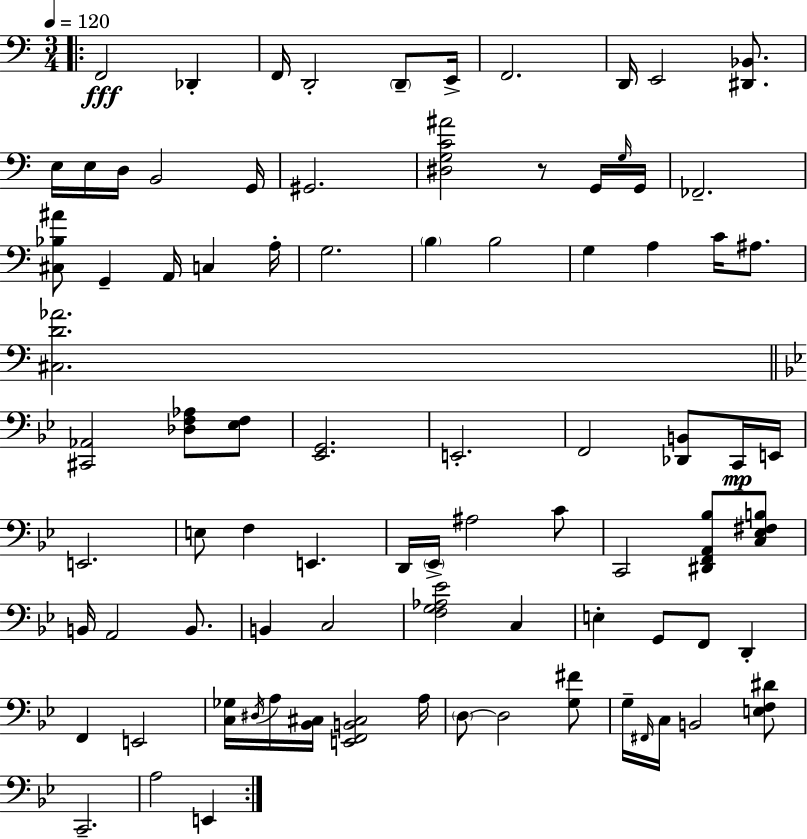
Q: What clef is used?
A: bass